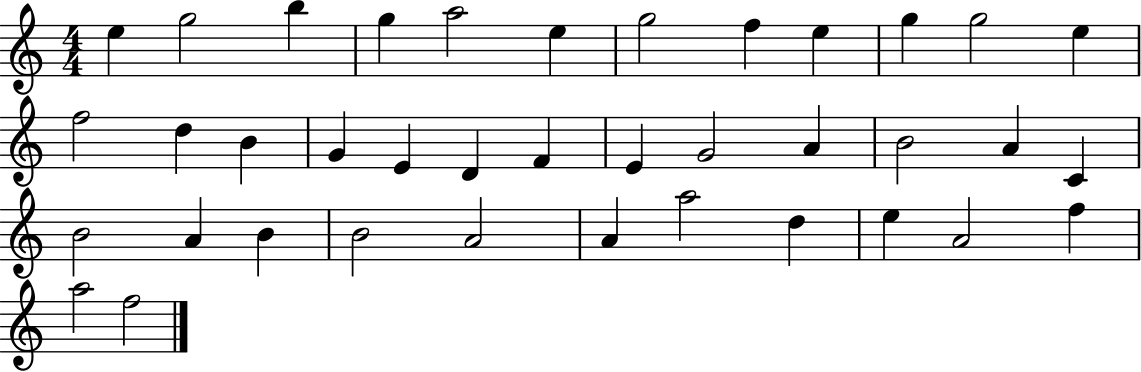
E5/q G5/h B5/q G5/q A5/h E5/q G5/h F5/q E5/q G5/q G5/h E5/q F5/h D5/q B4/q G4/q E4/q D4/q F4/q E4/q G4/h A4/q B4/h A4/q C4/q B4/h A4/q B4/q B4/h A4/h A4/q A5/h D5/q E5/q A4/h F5/q A5/h F5/h